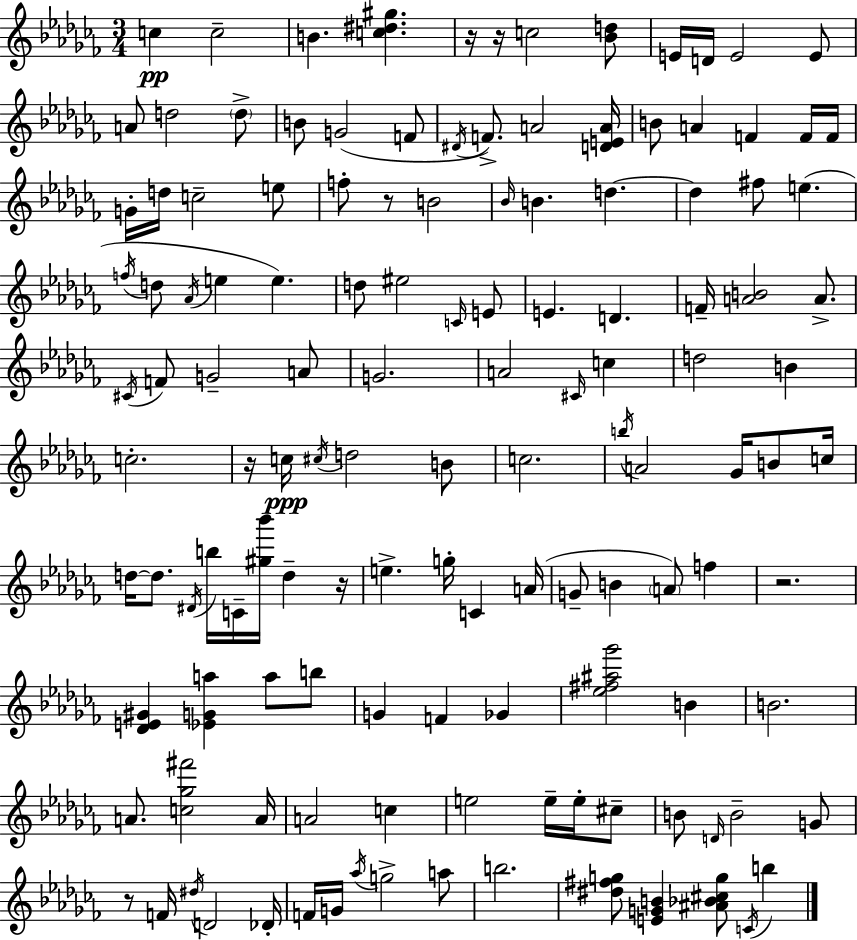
C5/q C5/h B4/q. [C5,D#5,G#5]/q. R/s R/s C5/h [Bb4,D5]/e E4/s D4/s E4/h E4/e A4/e D5/h D5/e B4/e G4/h F4/e {D#4/s} F4/e. A4/h [D4,E4,A4]/s B4/e A4/q F4/q F4/s F4/s G4/s D5/s C5/h E5/e F5/e R/e B4/h {Bb4/s} B4/q. D5/q. D5/q F#5/e E5/q. {F5/s} D5/e {Ab4/s} E5/q E5/q. D5/e E#5/h {C4/s} E4/e E4/q. D4/q. F4/s [A4,B4]/h A4/e. {C#4/s} F4/e G4/h A4/e G4/h. A4/h {C#4/s} C5/q D5/h B4/q C5/h. R/s C5/s {C#5/s} D5/h B4/e C5/h. {B5/s} A4/h Gb4/s B4/e C5/s D5/s D5/e. {D#4/s} B5/s C4/s [G#5,Bb6]/s D5/q R/s E5/q. G5/s C4/q A4/s G4/e B4/q A4/e F5/q R/h. [Db4,E4,G#4]/q [Eb4,G4,A5]/q A5/e B5/e G4/q F4/q Gb4/q [Eb5,F#5,A#5,Gb6]/h B4/q B4/h. A4/e. [C5,Gb5,F#6]/h A4/s A4/h C5/q E5/h E5/s E5/s C#5/e B4/e {D4/s} B4/h G4/e R/e F4/s {D#5/s} D4/h Db4/s F4/s G4/s {Ab5/s} G5/h A5/e B5/h. [D#5,F#5,G5]/e [E4,G4,B4]/q [A#4,Bb4,C#5,G5]/e {C4/s} B5/q